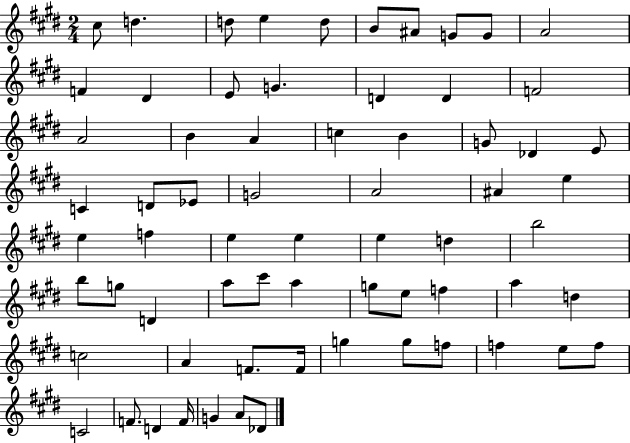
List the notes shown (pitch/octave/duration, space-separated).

C#5/e D5/q. D5/e E5/q D5/e B4/e A#4/e G4/e G4/e A4/h F4/q D#4/q E4/e G4/q. D4/q D4/q F4/h A4/h B4/q A4/q C5/q B4/q G4/e Db4/q E4/e C4/q D4/e Eb4/e G4/h A4/h A#4/q E5/q E5/q F5/q E5/q E5/q E5/q D5/q B5/h B5/e G5/e D4/q A5/e C#6/e A5/q G5/e E5/e F5/q A5/q D5/q C5/h A4/q F4/e. F4/s G5/q G5/e F5/e F5/q E5/e F5/e C4/h F4/e. D4/q F4/s G4/q A4/e Db4/e